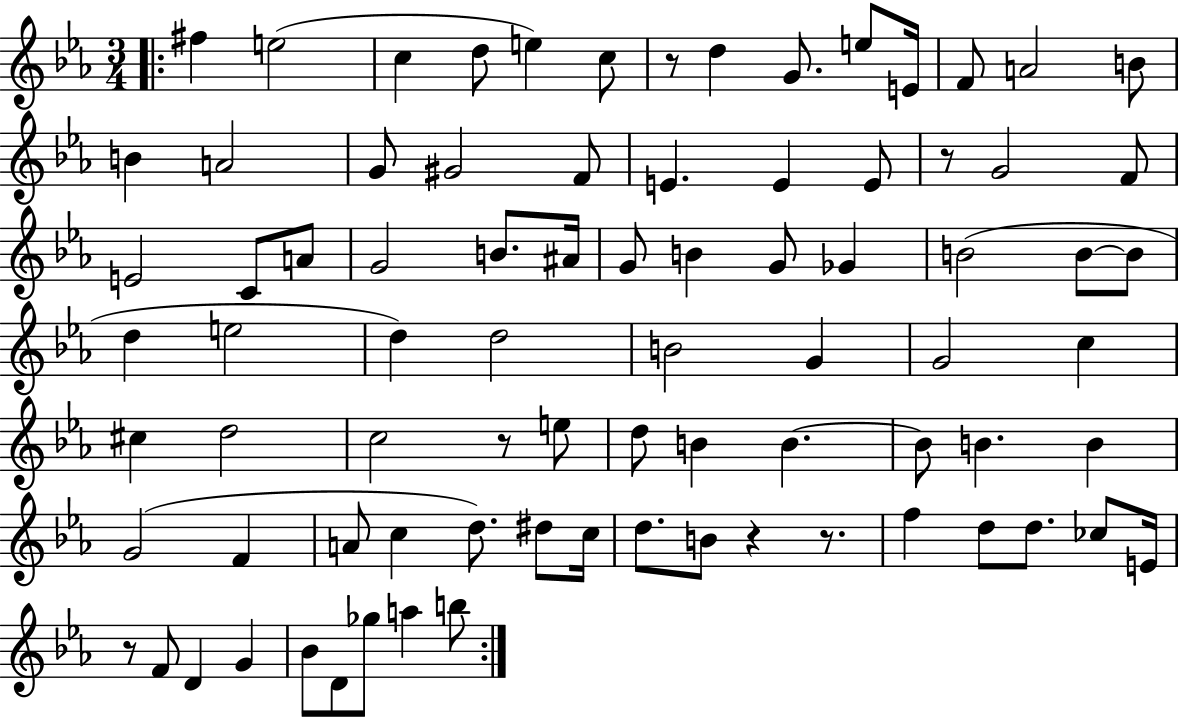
F#5/q E5/h C5/q D5/e E5/q C5/e R/e D5/q G4/e. E5/e E4/s F4/e A4/h B4/e B4/q A4/h G4/e G#4/h F4/e E4/q. E4/q E4/e R/e G4/h F4/e E4/h C4/e A4/e G4/h B4/e. A#4/s G4/e B4/q G4/e Gb4/q B4/h B4/e B4/e D5/q E5/h D5/q D5/h B4/h G4/q G4/h C5/q C#5/q D5/h C5/h R/e E5/e D5/e B4/q B4/q. B4/e B4/q. B4/q G4/h F4/q A4/e C5/q D5/e. D#5/e C5/s D5/e. B4/e R/q R/e. F5/q D5/e D5/e. Cb5/e E4/s R/e F4/e D4/q G4/q Bb4/e D4/e Gb5/e A5/q B5/e